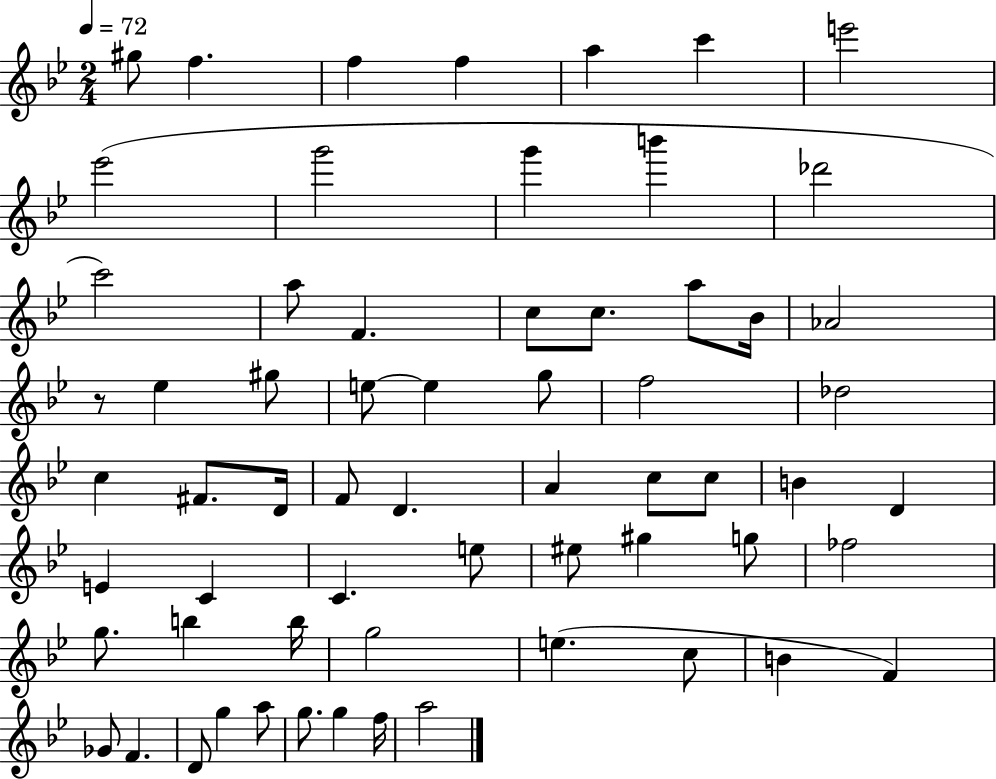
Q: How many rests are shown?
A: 1